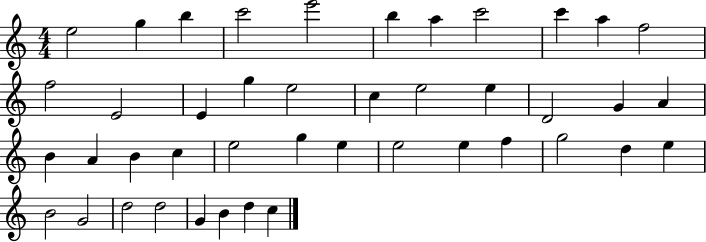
{
  \clef treble
  \numericTimeSignature
  \time 4/4
  \key c \major
  e''2 g''4 b''4 | c'''2 e'''2 | b''4 a''4 c'''2 | c'''4 a''4 f''2 | \break f''2 e'2 | e'4 g''4 e''2 | c''4 e''2 e''4 | d'2 g'4 a'4 | \break b'4 a'4 b'4 c''4 | e''2 g''4 e''4 | e''2 e''4 f''4 | g''2 d''4 e''4 | \break b'2 g'2 | d''2 d''2 | g'4 b'4 d''4 c''4 | \bar "|."
}